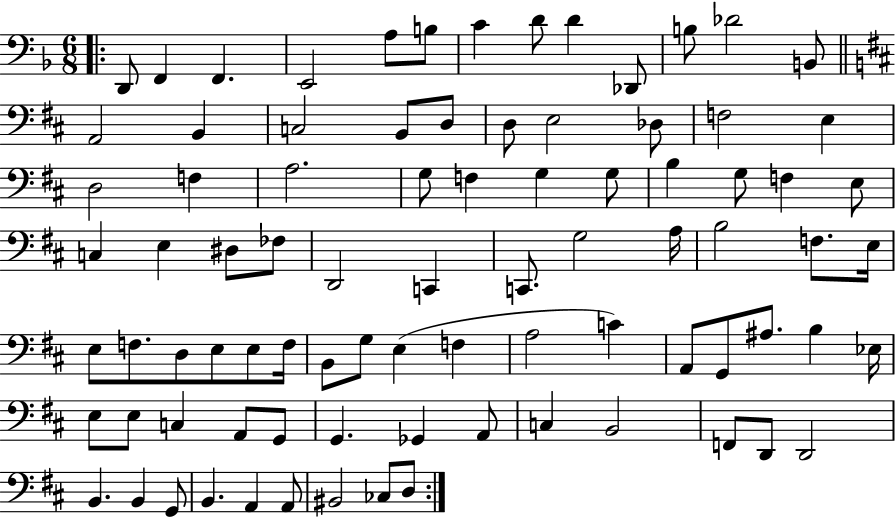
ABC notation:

X:1
T:
M:6/8
L:1/8
K:F clef=bass
|: D,, F,,2 F,,3 | E,,4 A, =B, | C2 D D2 _D,, | =B, _D4 =B,, ||
K:D clef=bass
A,,4 B,,2 | =C,4 B,, D, | D, E,4 _D, | =F,4 E,2 |
D,4 =F,2 | A,6 | G, =F,2 G,2 G, | B,2 G, =F,2 E, |
=C,2 E,2 ^D, _F, | D,,4 =C,,2 | =C,,3/2 G,4 A,/2 | B,4 =F,3/2 E,/2 |
E, =F,3/2 D, E, E, =F,/2 | B,, G, (E,2 =F,2 | A,4 =C2) | A,, G,, ^A,3/2 B,2 _E,/2 |
E, E, =C,2 A,, G,, | G,,3 _G,,2 A,, | =C,2 B,,4 | =F,, D,, D,,4 |
B,,3 B,,2 G,, | B,,3 A,,2 A,, | ^B,,4 _C, D, :|